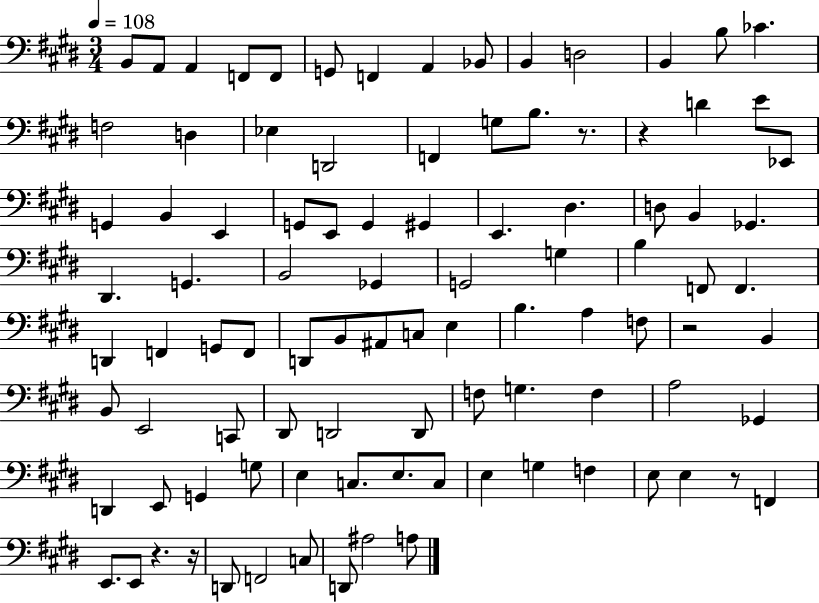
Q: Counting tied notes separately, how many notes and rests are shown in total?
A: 97